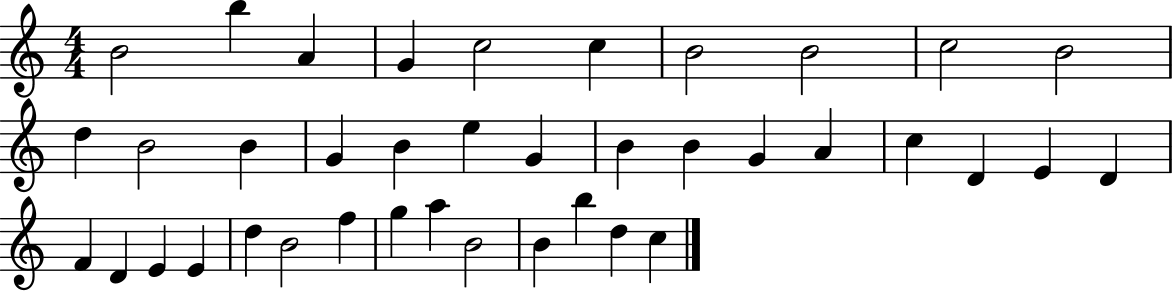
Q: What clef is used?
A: treble